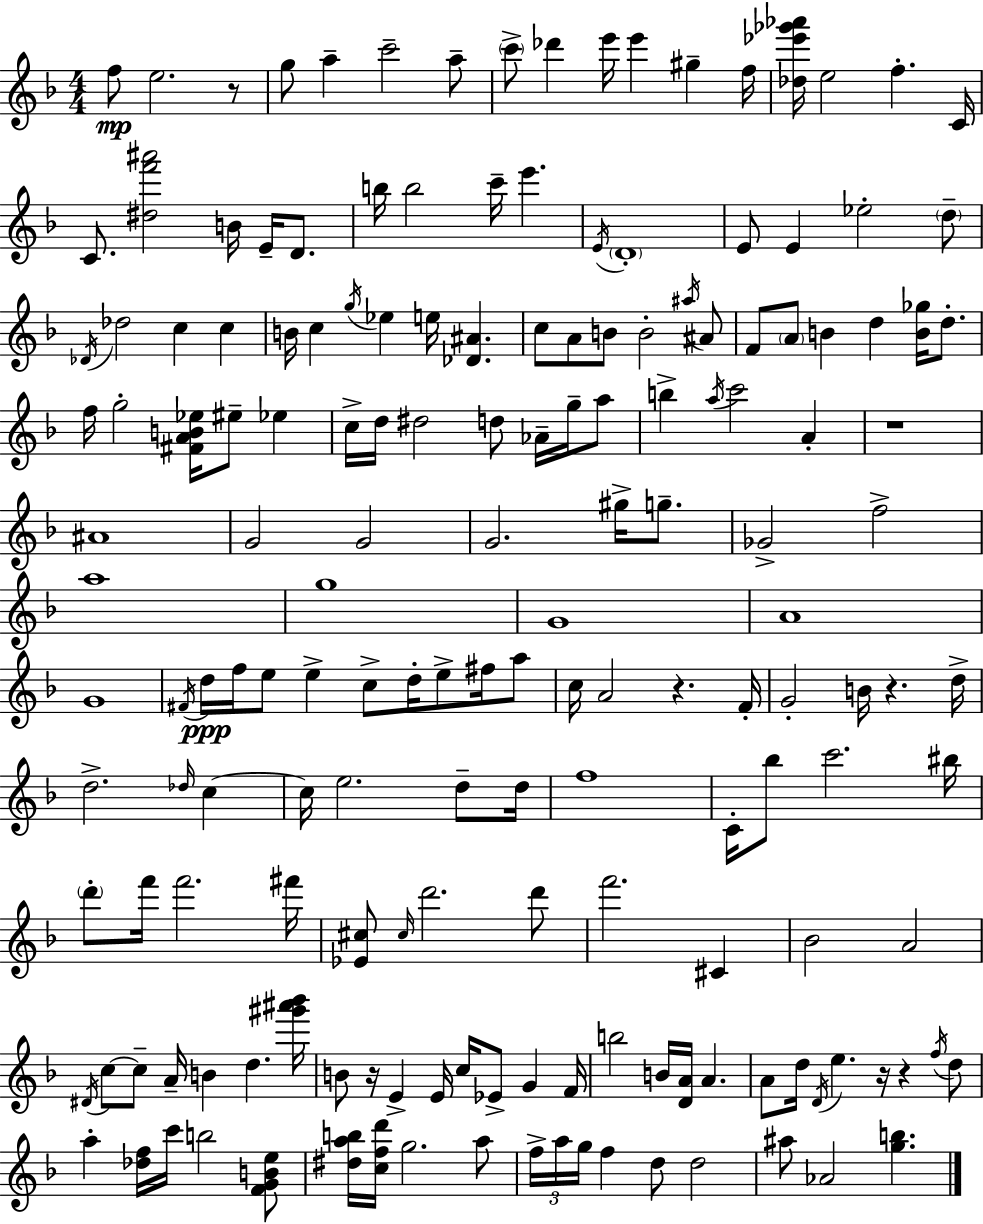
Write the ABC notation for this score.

X:1
T:
M:4/4
L:1/8
K:F
!mp!f e6 z | g !tenuto!a2 !tenuto!c'4 !tenuto!a | !accent!c' _d'2 e'/2 e'2 !tenuto!^g2 f/2 | [_d_e'_g'_a']/2 =e4 .f3 C/2 |
C3/2 [^df'^a']4 =B/2 !tenuto!E/2 =D3/2 | =b/2 =b4 !tenuto!c'/2 e'3 | {/E/2} .D8 | E E2 ._e4 !tenuto!d |
{/_D/2} _d4 c2 c2 | =B/2 c2 {/g/2} _e2 =e/2 [_D^A]3 | c A =B .=B4 {/^a/2} ^A | F A =B2 d2 [=B_g]/2 .d3/2 |
f/2 .g4 [^FA=B_e]/2 !tenuto!^e _e2 | !accent!c/2 d/2 ^d4 =d !tenuto!_A/2 !tenuto!g/2 =a | !accent!=b2 {/a/2} c'4 .A2 | z8 |
^A8 | G4 G4 | G6 !accent!^g/2 !tenuto!=g3/2 | !accent!_G4 !accent!f4 |
a8 | g8 | G8 | A8 |
G8 | {/^F/2} !ppp!d/2 =f/2 e !accent!e2 !accent!c .d/2 !accent!e ^f/2 a | c/2 A4 z3 .F/2 | .G4 =B/2 z3 !accent!d/2 |
!accent!d6 {_d/2} c2- | c/2 e6 !tenuto!d d/2 | f8 | .C/2 b c'6 ^b/2 |
.d' f'/2 f'6 ^f'/2 | [_E^c] {^c/2} d'6 d' | f'6 ^C2 | B4 A4 |
{/^D/2} c- !tenuto!c !tenuto!A/2 =B2 =d3 [^g'^a'_b']/2 | =B z/2 !accent!E2 E/2 c/2 !accent!_E G2 F/2 | =b4 =B/2 [DA]/2 A3 | A d/2 {/D/2} e3 z/2 z2 {/f/2} d |
.a2 [_df]/2 c'/2 =b4 [FG=Be] | [^da=b]/2 [cf=d']/2 g6 a | (3!accent!f/2 a/2 g/2 f2 d d4 | ^a _A4 [g=b]3 |]